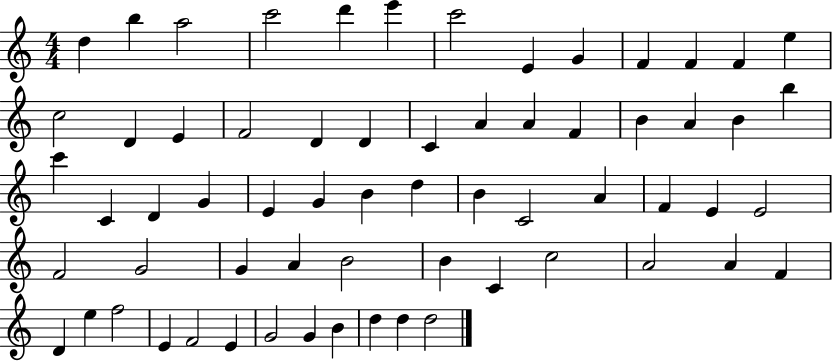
D5/q B5/q A5/h C6/h D6/q E6/q C6/h E4/q G4/q F4/q F4/q F4/q E5/q C5/h D4/q E4/q F4/h D4/q D4/q C4/q A4/q A4/q F4/q B4/q A4/q B4/q B5/q C6/q C4/q D4/q G4/q E4/q G4/q B4/q D5/q B4/q C4/h A4/q F4/q E4/q E4/h F4/h G4/h G4/q A4/q B4/h B4/q C4/q C5/h A4/h A4/q F4/q D4/q E5/q F5/h E4/q F4/h E4/q G4/h G4/q B4/q D5/q D5/q D5/h